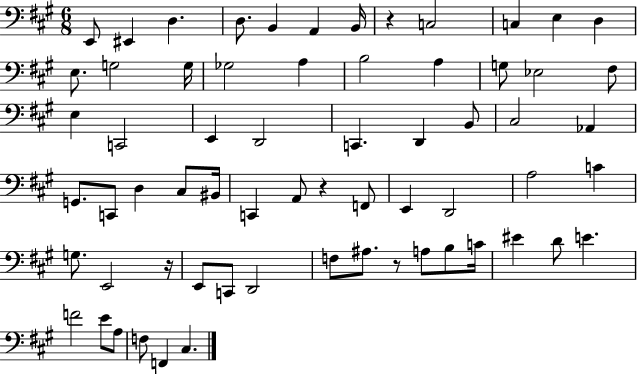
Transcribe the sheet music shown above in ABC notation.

X:1
T:
M:6/8
L:1/8
K:A clef=bass
E,, ^E,,2 D,3 | D,3/2 B,,2 A,,2 B,,/2 | z2 =C,4 | =C,2 E,2 D,2 |
E,3/2 =G,4 =G,/2 | _G,4 A,2 | B,4 A,2 | =G, _E,4 F, |
E,2 =C,,4 | E,,2 D,,4 | =C,,3 D,,2 B,, | C,4 _A,,2 |
=G,,3/2 =C,, D,2 ^C, ^B,,/2 | =C,,2 A,, z2 =F,, | E,,2 D,,4 | A,4 =C2 |
=G,3/2 E,,4 z/2 | E,, =C,, D,,4 | =F, ^A,3/2 z =A, B, =C/2 | ^E2 D =E3 |
=F4 E A, | =F, =F,,2 C,3 |]